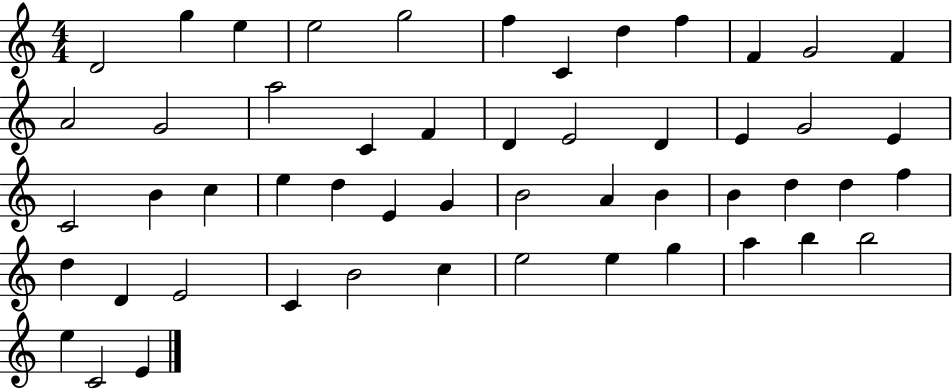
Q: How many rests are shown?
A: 0